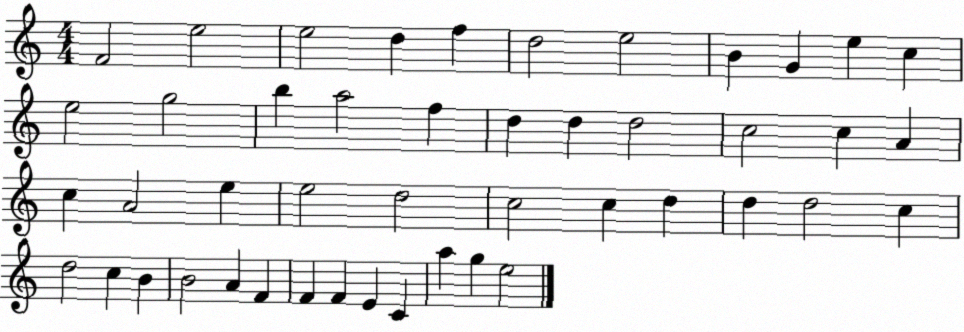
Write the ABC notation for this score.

X:1
T:
M:4/4
L:1/8
K:C
F4 e4 | e4 d2 f2 | d4 e4 | B2 G2 e2 c2 |
e4 g4 | b2 a4 f2 | d2 d2 d4 | c4 c2 A2 |
c2 A4 e2 | e4 d4 | c4 c2 d2 | d2 d4 c2 |
d4 c2 B2 | B4 A2 F2 | F2 F2 E2 C2 | a2 g2 e4 |]